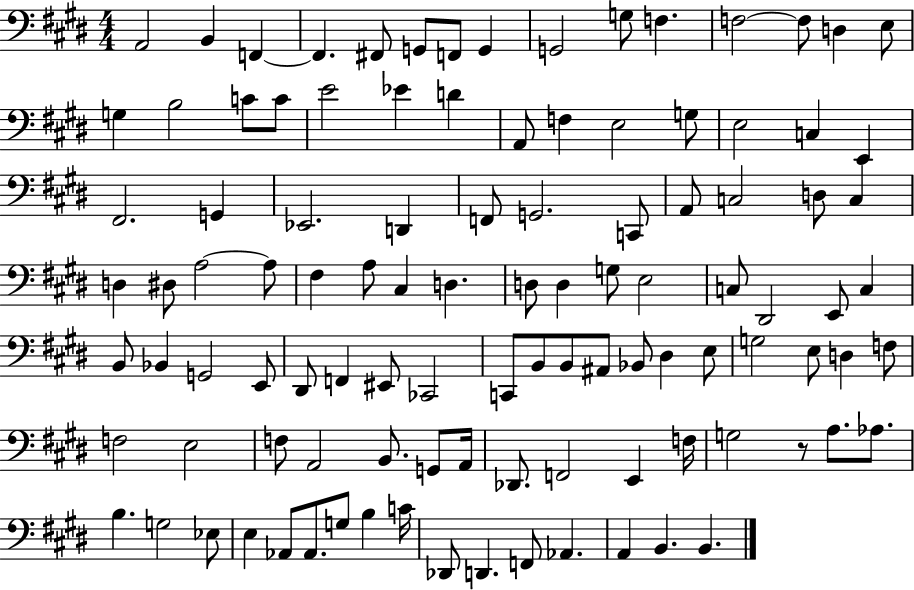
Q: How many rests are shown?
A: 1